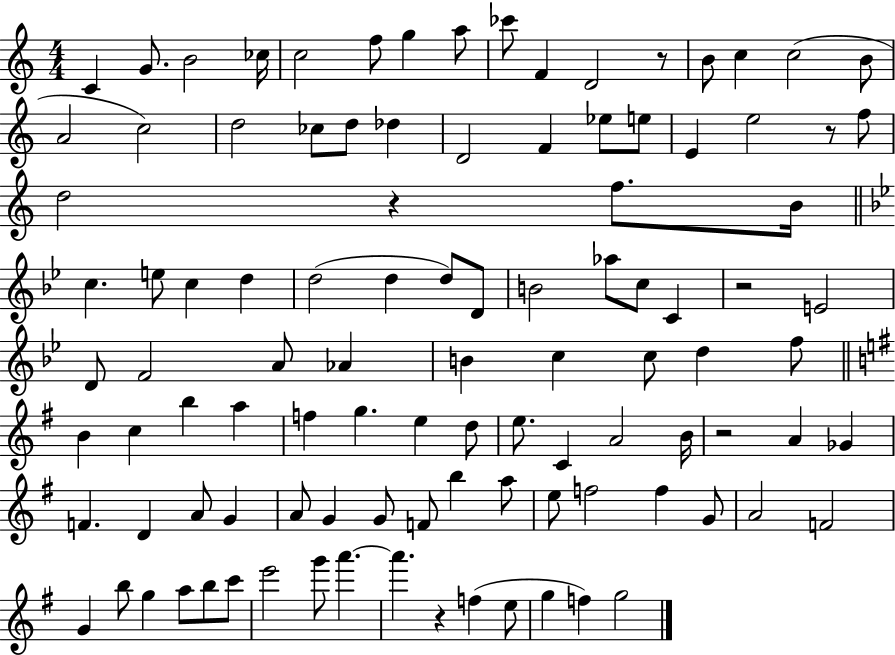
X:1
T:
M:4/4
L:1/8
K:C
C2 G3/2 B4 _c/2 | c4 f g2 a | _c' F2 D4 z | B c2 (c4 B |
A4 c4) | d4 _c d _d2 | D4 F2 _e =e | E2 e4 z f |
d4 z2 f3/2 B/2 ||
K:Gm
c3 =e c2 d2 | (d4 d2 d) D | =B4 _a c C2 | z4 =E4 |
D F4 A _A2 | =B2 c2 c d2 f ||
K:G
B2 c2 b2 a2 | =f2 g3 e2 d | e3/2 C2 A4 B/2 | z4 A2 _G2 |
=F3 D2 A G2 | A G2 G =F b2 a | e =f4 =f2 G | A4 =F4 |
G2 b g2 a b c' | e'4 g' a'3- | a'3 z2 (=f2 e | g2 =f2) g4 |]